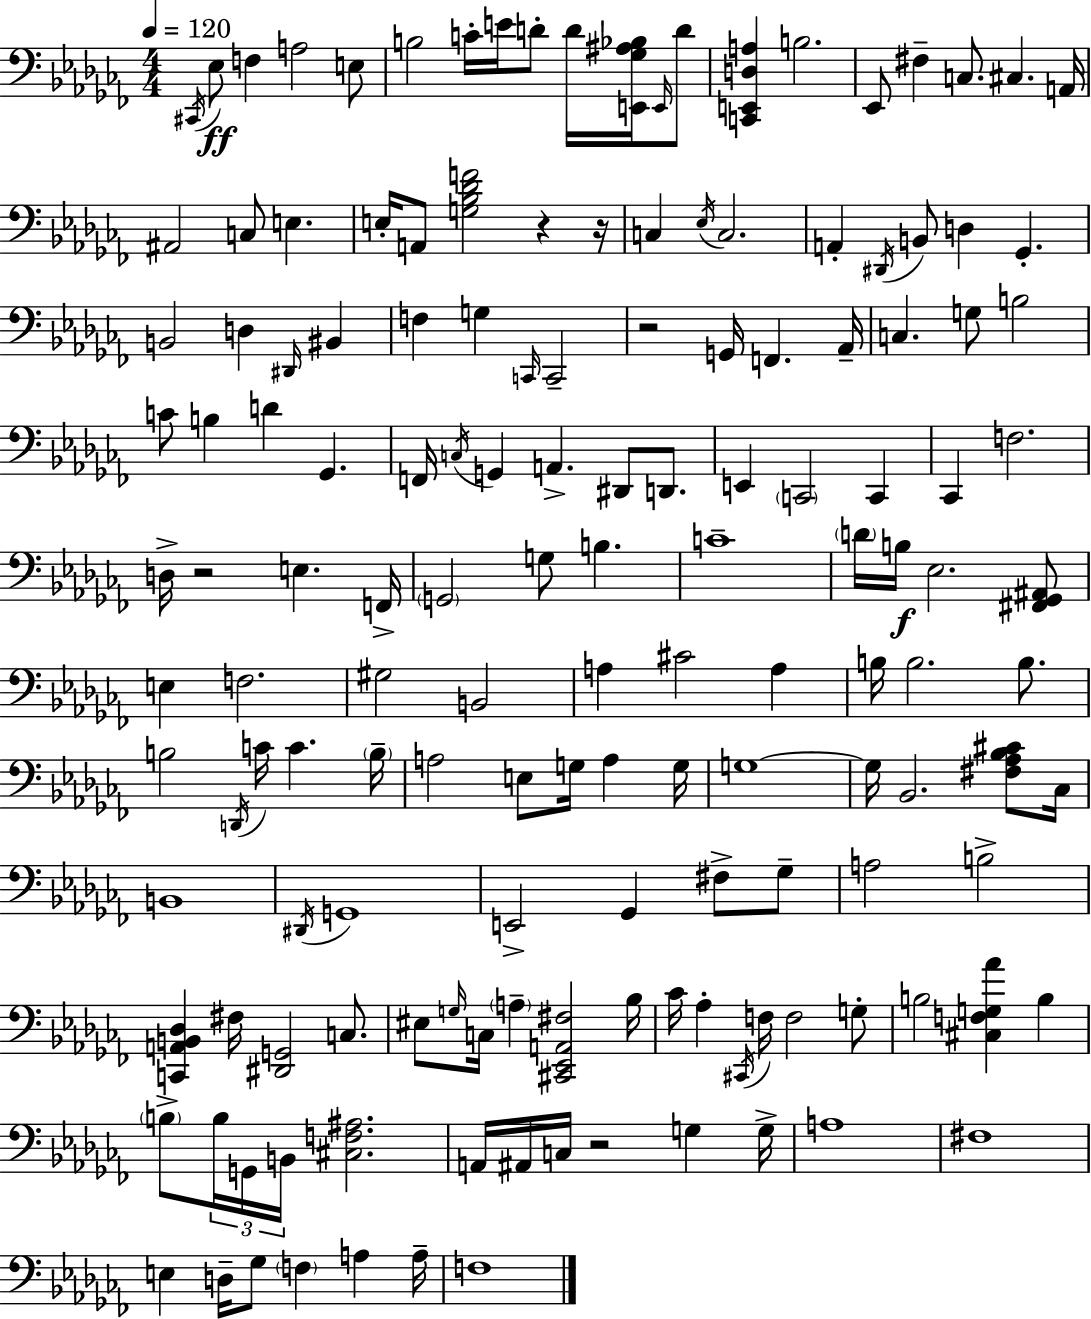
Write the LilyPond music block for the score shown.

{
  \clef bass
  \numericTimeSignature
  \time 4/4
  \key aes \minor
  \tempo 4 = 120
  \acciaccatura { cis,16 }\ff ees8 f4 a2 e8 | b2 c'16-. e'16 d'8-. d'16 <e, ges ais bes>16 \grace { e,16 } d'8 | <c, e, d a>4 b2. | ees,8 fis4-- c8. cis4. a,16 | \break ais,2 c8 e4. | e16-. a,8 <g bes des' f'>2 r4 r16 | c4 \acciaccatura { ees16 } c2. | a,4-. \acciaccatura { dis,16 } b,8 d4 ges,4.-. | \break b,2 d4 \grace { dis,16 } bis,4 | f4 g4 \grace { c,16 } c,2-- | r2 g,16 f,4. aes,16-- | c4. g8 b2 | \break c'8 b4 d'4 ges,4. | f,16 \acciaccatura { c16 } g,4 a,4.-> dis,8 d,8. | e,4 \parenthesize c,2 c,4 | ces,4 f2. | \break d16-> r2 e4. f,16-> | \parenthesize g,2 g8 b4. | c'1-- | \parenthesize d'16 b16\f ees2. <fis, ges, ais,>8 | \break e4 f2. | gis2 b,2 | a4 cis'2 a4 | b16 b2. b8. | \break b2 \acciaccatura { d,16 } c'16 c'4. \parenthesize b16-- | a2 e8 g16 a4 g16 | g1~ | g16 bes,2. <fis aes bes cis'>8 ces16 | \break b,1 | \acciaccatura { dis,16 } g,1 | e,2-> ges,4 fis8-> ges8-- | a2 b2-> | \break <c, a, b, des>4 fis16 <dis, g,>2 c8. | eis8 \grace { g16 } c16 \parenthesize a4-- <cis, ees, a, fis>2 bes16 | ces'16 aes4-. \acciaccatura { cis,16 } f16 f2 g8-. | b2 <cis f g aes'>4 b4 | \break \parenthesize b8-> \tuplet 3/2 { b16 g,16 b,16 } <cis f ais>2. | a,16 ais,16 c16 r2 g4 g16-> | a1 | fis1 | \break e4 d16-- ges8 \parenthesize f4 a4 a16-- | f1 | \bar "|."
}